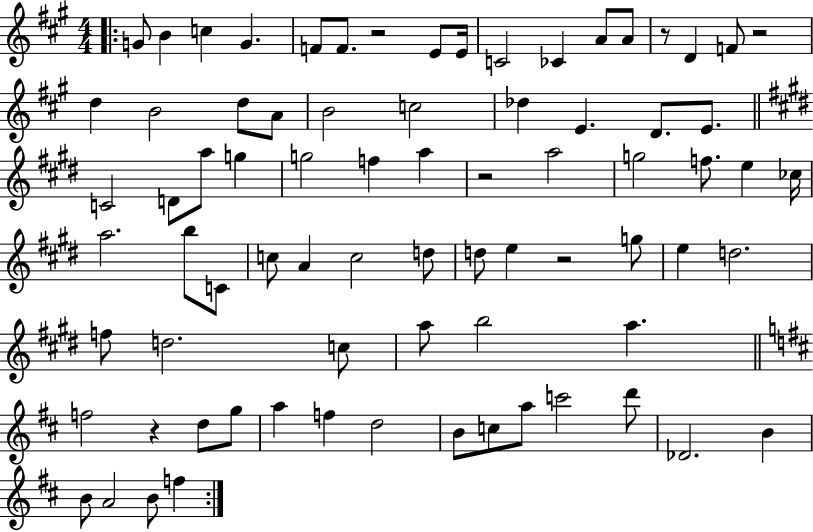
G4/e B4/q C5/q G4/q. F4/e F4/e. R/h E4/e E4/s C4/h Cb4/q A4/e A4/e R/e D4/q F4/e R/h D5/q B4/h D5/e A4/e B4/h C5/h Db5/q E4/q. D4/e. E4/e. C4/h D4/e A5/e G5/q G5/h F5/q A5/q R/h A5/h G5/h F5/e. E5/q Cb5/s A5/h. B5/e C4/e C5/e A4/q C5/h D5/e D5/e E5/q R/h G5/e E5/q D5/h. F5/e D5/h. C5/e A5/e B5/h A5/q. F5/h R/q D5/e G5/e A5/q F5/q D5/h B4/e C5/e A5/e C6/h D6/e Db4/h. B4/q B4/e A4/h B4/e F5/q